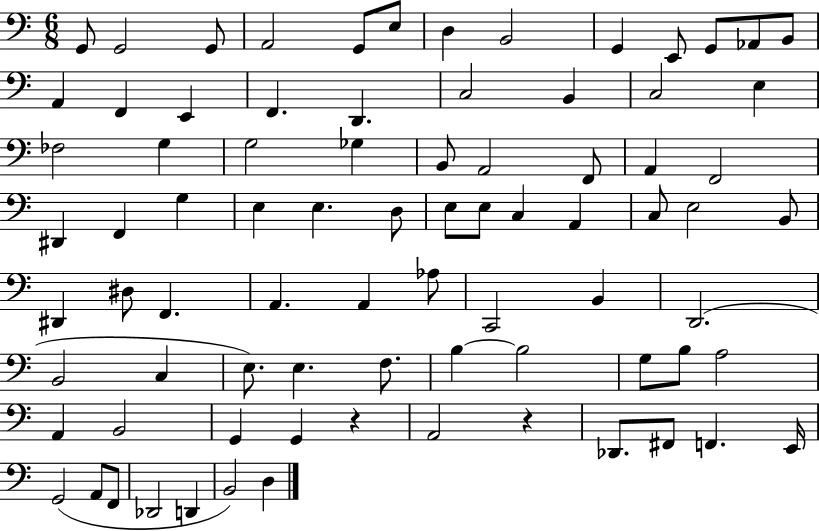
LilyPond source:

{
  \clef bass
  \numericTimeSignature
  \time 6/8
  \key c \major
  g,8 g,2 g,8 | a,2 g,8 e8 | d4 b,2 | g,4 e,8 g,8 aes,8 b,8 | \break a,4 f,4 e,4 | f,4. d,4. | c2 b,4 | c2 e4 | \break fes2 g4 | g2 ges4 | b,8 a,2 f,8 | a,4 f,2 | \break dis,4 f,4 g4 | e4 e4. d8 | e8 e8 c4 a,4 | c8 e2 b,8 | \break dis,4 dis8 f,4. | a,4. a,4 aes8 | c,2 b,4 | d,2.( | \break b,2 c4 | e8.) e4. f8. | b4~ b2 | g8 b8 a2 | \break a,4 b,2 | g,4 g,4 r4 | a,2 r4 | des,8. fis,8 f,4. e,16 | \break g,2( a,8 f,8 | des,2 d,4 | b,2) d4 | \bar "|."
}